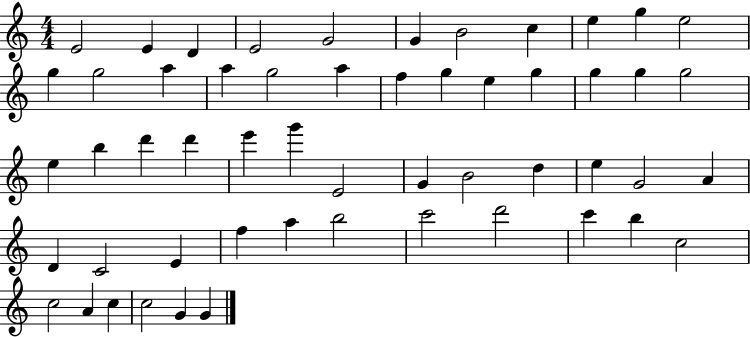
{
  \clef treble
  \numericTimeSignature
  \time 4/4
  \key c \major
  e'2 e'4 d'4 | e'2 g'2 | g'4 b'2 c''4 | e''4 g''4 e''2 | \break g''4 g''2 a''4 | a''4 g''2 a''4 | f''4 g''4 e''4 g''4 | g''4 g''4 g''2 | \break e''4 b''4 d'''4 d'''4 | e'''4 g'''4 e'2 | g'4 b'2 d''4 | e''4 g'2 a'4 | \break d'4 c'2 e'4 | f''4 a''4 b''2 | c'''2 d'''2 | c'''4 b''4 c''2 | \break c''2 a'4 c''4 | c''2 g'4 g'4 | \bar "|."
}